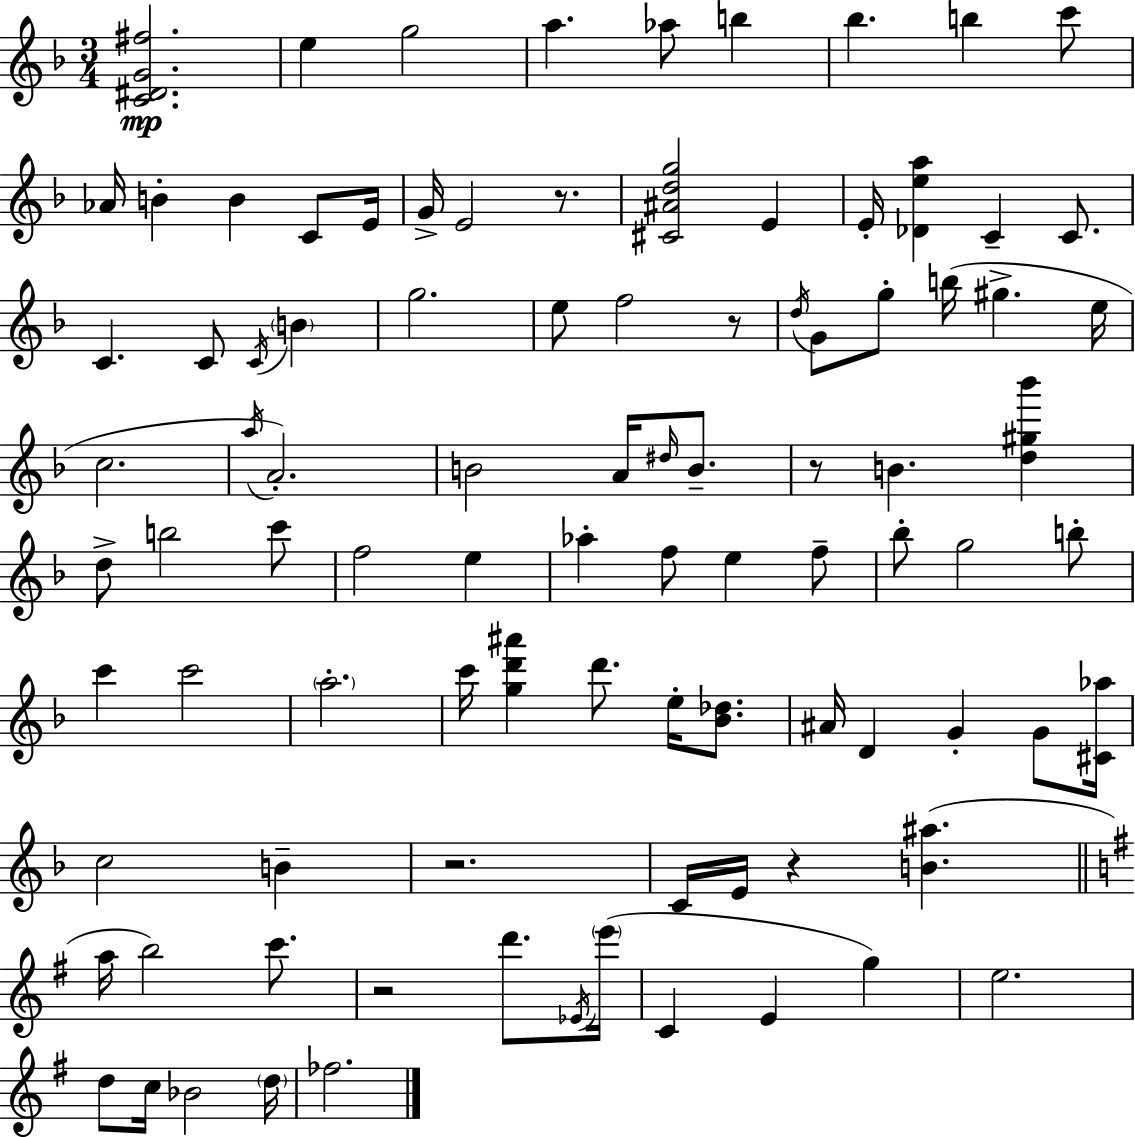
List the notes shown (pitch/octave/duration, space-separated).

[C4,D#4,G4,F#5]/h. E5/q G5/h A5/q. Ab5/e B5/q Bb5/q. B5/q C6/e Ab4/s B4/q B4/q C4/e E4/s G4/s E4/h R/e. [C#4,A#4,D5,G5]/h E4/q E4/s [Db4,E5,A5]/q C4/q C4/e. C4/q. C4/e {C4/s} B4/q G5/h. E5/e F5/h R/e {D5/s} G4/e G5/e B5/s G#5/q. E5/s C5/h. {A5/s} A4/h. B4/h A4/s {D#5/s} B4/e. R/e B4/q. [D5,G#5,Bb6]/q D5/e B5/h C6/e F5/h E5/q Ab5/q F5/e E5/q F5/e Bb5/e G5/h B5/e C6/q C6/h A5/h. C6/s [G5,D6,A#6]/q D6/e. E5/s [Bb4,Db5]/e. A#4/s D4/q G4/q G4/e [C#4,Ab5]/s C5/h B4/q R/h. C4/s E4/s R/q [B4,A#5]/q. A5/s B5/h C6/e. R/h D6/e. {Eb4/s} E6/s C4/q E4/q G5/q E5/h. D5/e C5/s Bb4/h D5/s Fb5/h.